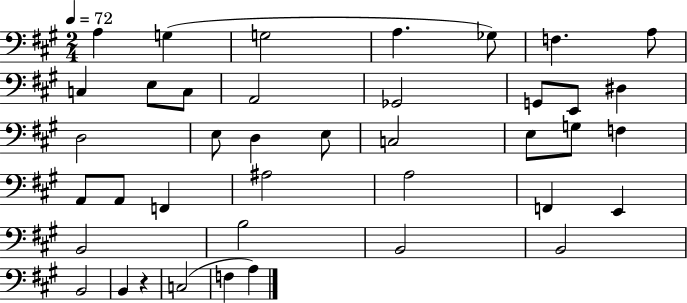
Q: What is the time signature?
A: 2/4